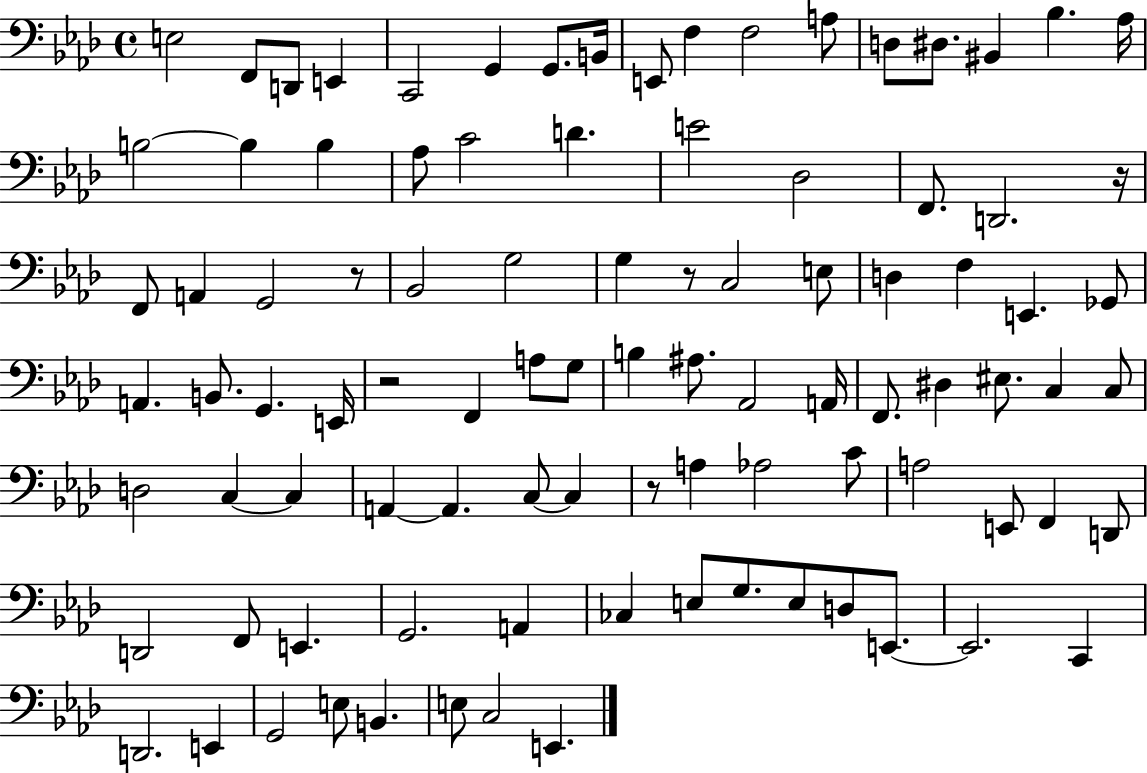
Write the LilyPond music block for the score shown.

{
  \clef bass
  \time 4/4
  \defaultTimeSignature
  \key aes \major
  e2 f,8 d,8 e,4 | c,2 g,4 g,8. b,16 | e,8 f4 f2 a8 | d8 dis8. bis,4 bes4. aes16 | \break b2~ b4 b4 | aes8 c'2 d'4. | e'2 des2 | f,8. d,2. r16 | \break f,8 a,4 g,2 r8 | bes,2 g2 | g4 r8 c2 e8 | d4 f4 e,4. ges,8 | \break a,4. b,8. g,4. e,16 | r2 f,4 a8 g8 | b4 ais8. aes,2 a,16 | f,8. dis4 eis8. c4 c8 | \break d2 c4~ c4 | a,4~ a,4. c8~ c4 | r8 a4 aes2 c'8 | a2 e,8 f,4 d,8 | \break d,2 f,8 e,4. | g,2. a,4 | ces4 e8 g8. e8 d8 e,8.~ | e,2. c,4 | \break d,2. e,4 | g,2 e8 b,4. | e8 c2 e,4. | \bar "|."
}